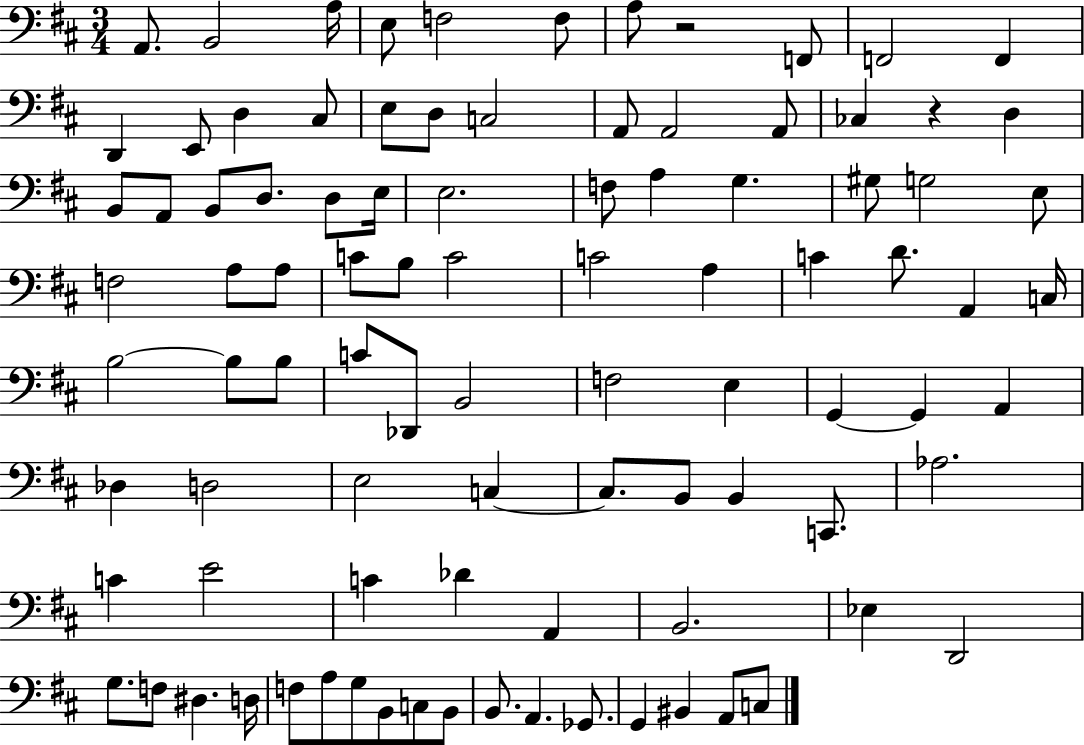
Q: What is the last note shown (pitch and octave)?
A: C3